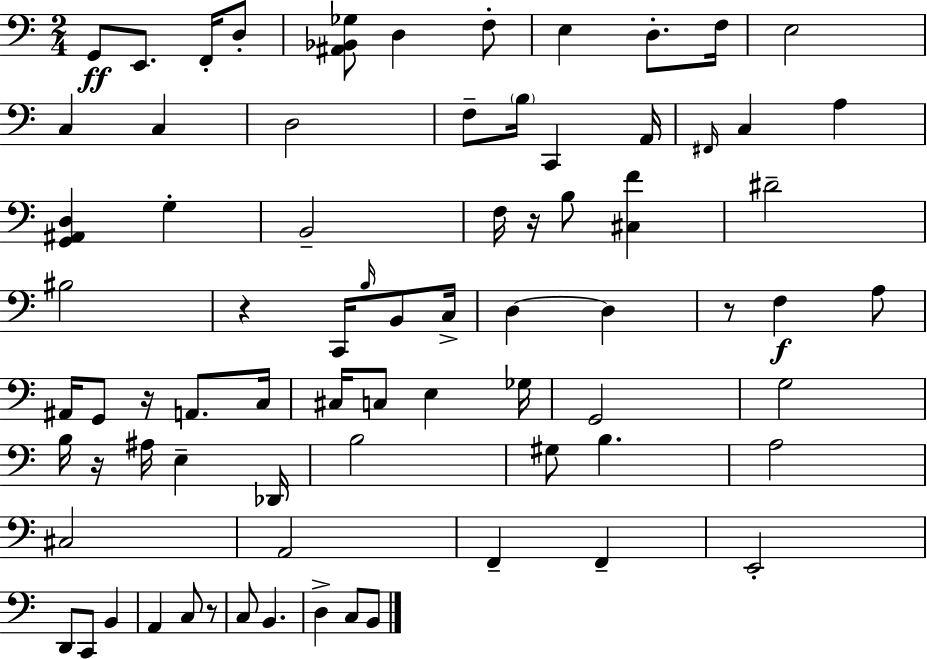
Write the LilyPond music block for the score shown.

{
  \clef bass
  \numericTimeSignature
  \time 2/4
  \key a \minor
  g,8\ff e,8. f,16-. d8-. | <ais, bes, ges>8 d4 f8-. | e4 d8.-. f16 | e2 | \break c4 c4 | d2 | f8-- \parenthesize b16 c,4 a,16 | \grace { fis,16 } c4 a4 | \break <g, ais, d>4 g4-. | b,2-- | f16 r16 b8 <cis f'>4 | dis'2-- | \break bis2 | r4 c,16 \grace { b16 } b,8 c16-> | d4~ d4 | r8 f4\f a8 | \break ais,16 g,8 r16 a,8. c16 | cis16 c8 e4 ges16 | g,2 | g2 | \break b16 r16 ais16 e4-- des,16 | b2 | gis8 b4. | a2 | \break cis2 | a,2 | f,4-- f,4-- | e,2-. | \break d,8 c,8 b,4 | a,4 c8 r8 | c8 b,4. | d4-> c8 b,8 | \break \bar "|."
}